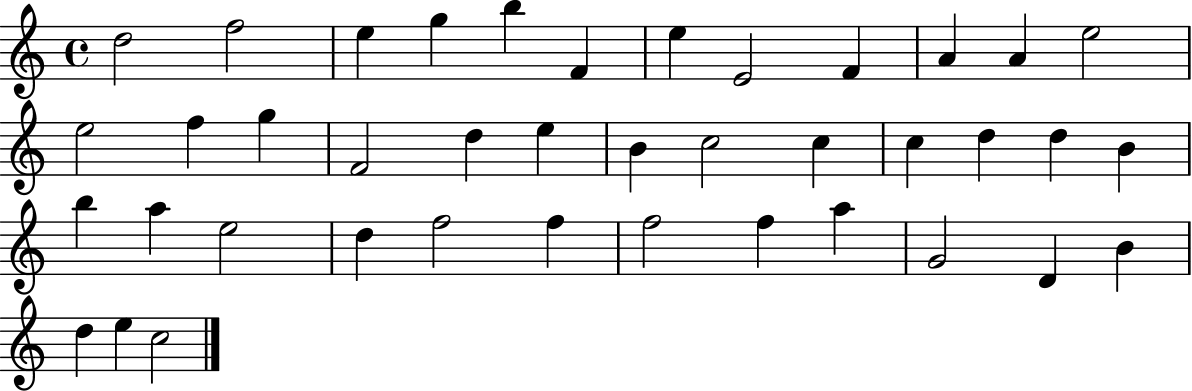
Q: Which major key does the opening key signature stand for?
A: C major